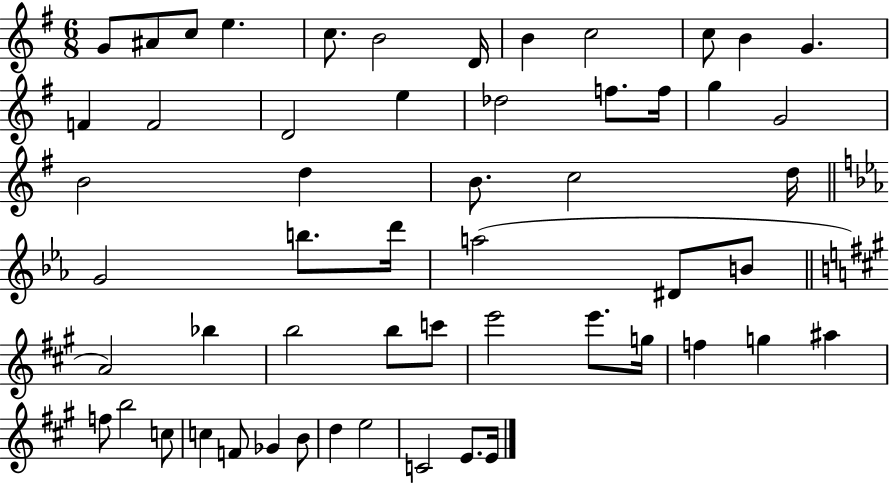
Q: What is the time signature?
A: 6/8